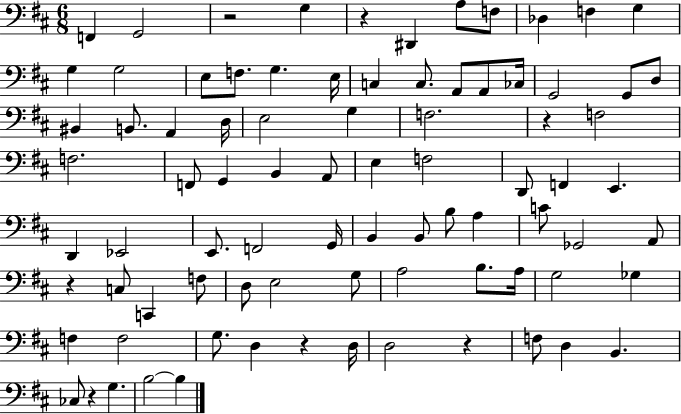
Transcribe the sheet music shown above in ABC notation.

X:1
T:
M:6/8
L:1/8
K:D clef=bass
=F,,2 G,,4 | z4 G,2 | z2 ^D,,2 A, =F, | _D,2 =F,2 G,2 |
G,2 G,4 | E, =F,3/2 G,3 E,/2 | =C,2 =C,3/2 A,, A,, _C,/2 | G,,4 G,, D, |
^B,,2 =B,,3/2 A,,2 D,/2 | E,4 G,2 | =F,6 | z2 =F,4 |
=F,6 | =F,, G,,2 B,,2 A,, | E,2 =F,4 | D,, =F,,2 E,,3 |
D,,2 _E,,4 | E,,3/2 =F,,4 G,,/2 | B,,2 B,, B, A,2 | =C _G,,4 A,, |
z2 =C, =C,,2 =F, | D, E,4 G, | A,4 B,3/2 A,/2 | G,4 _G,2 |
=F,2 =F,4 | G,3/2 D,2 z2 D,/2 | D,4 z2 | =F, D,2 B,,3 |
_C, z2 G,3 | B,4- B,2 |]